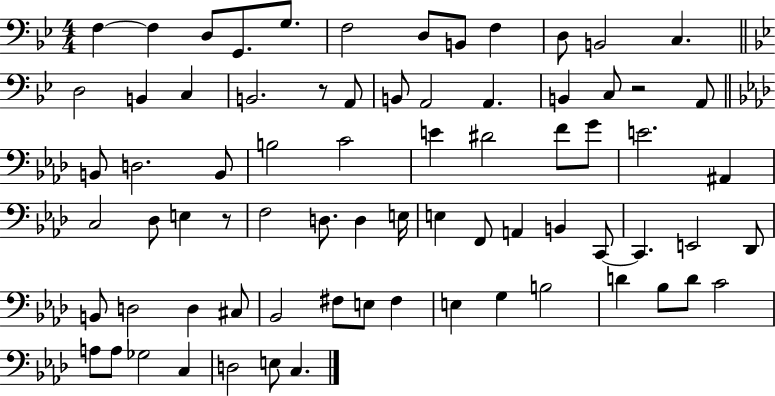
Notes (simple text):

F3/q F3/q D3/e G2/e. G3/e. F3/h D3/e B2/e F3/q D3/e B2/h C3/q. D3/h B2/q C3/q B2/h. R/e A2/e B2/e A2/h A2/q. B2/q C3/e R/h A2/e B2/e D3/h. B2/e B3/h C4/h E4/q D#4/h F4/e G4/e E4/h. A#2/q C3/h Db3/e E3/q R/e F3/h D3/e. D3/q E3/s E3/q F2/e A2/q B2/q C2/e C2/q. E2/h Db2/e B2/e D3/h D3/q C#3/e Bb2/h F#3/e E3/e F#3/q E3/q G3/q B3/h D4/q Bb3/e D4/e C4/h A3/e A3/e Gb3/h C3/q D3/h E3/e C3/q.